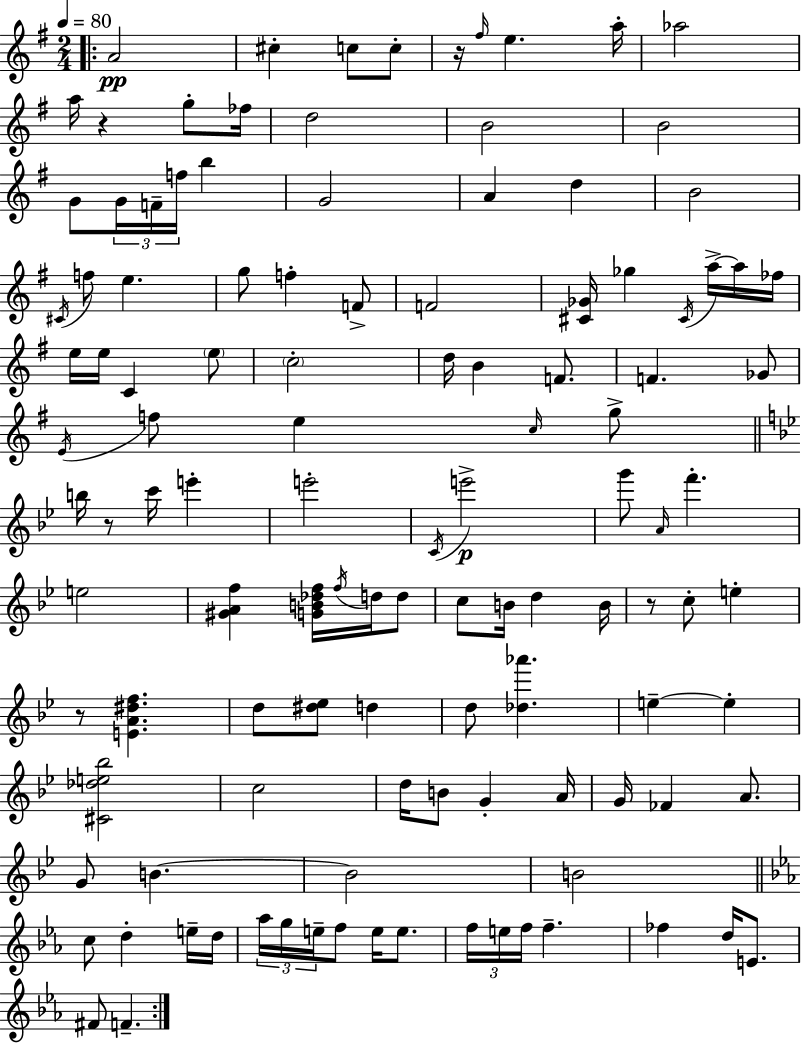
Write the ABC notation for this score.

X:1
T:
M:2/4
L:1/8
Q:1/4=80
K:Em
|: !pp!A4 | .^c2 =c .=c | z/2 {f/2} e3 .a/2 | _a4 |
a/2 z2 .g _f/2 | d4 | B4 | B4 |
G (3G/2 !tenuto!=F/2 =f/2 b2 | G4 | A2 d2 | B4 |
{/^C/2} =f e3 | g .=f2 !accent!=F | =F4 | [^C_G]/2 _g2 {/^C/2} !accent!a/2- a/2 _f/2 |
e/2 e/2 C2 e | .c4 | d/2 B2 =F3/2 | =F3 _G |
{/E/2} =f e2 {c/2} !accent!g ||
K:Bb
=b/2 z c'/2 .=e'2 | .=e'4 | {/C/2} !p!!accent!=e'4 | g' {A/2} .f'3 |
=e4 | [^GAf]2 [=G=B_df]/2 {/f/2} =d/2 =d | c =B/2 d2 =B/2 | z .c .=e2 |
z [=EA^df]3 | d [^de] =d2 | d [_d_a']3 | !tenuto!=e2- .=e2 |
[^C_d=eb]4 | c4 | d/2 =B .G2 A/2 | G/2 _F2 A3/2 |
G =B3- | =B4 | =B4 ||
K:Eb
c .d2 !tenuto!=e/2 d/2 | (3a/2 g/2 !tenuto!=e/2 f =e/2 =e3/2 | (3f/2 =e/2 f/2 !tenuto!f3 | _f2 d/2 =E3/2 |
^F !tenuto!=F3 :|